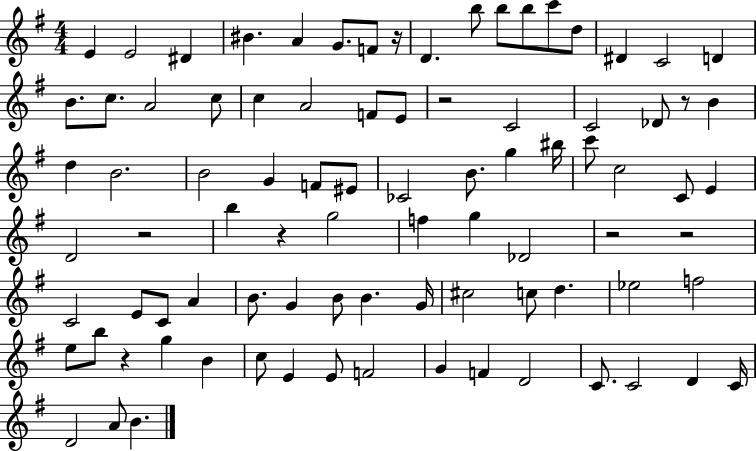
{
  \clef treble
  \numericTimeSignature
  \time 4/4
  \key g \major
  e'4 e'2 dis'4 | bis'4. a'4 g'8. f'8 r16 | d'4. b''8 b''8 b''8 c'''8 d''8 | dis'4 c'2 d'4 | \break b'8. c''8. a'2 c''8 | c''4 a'2 f'8 e'8 | r2 c'2 | c'2 des'8 r8 b'4 | \break d''4 b'2. | b'2 g'4 f'8 eis'8 | ces'2 b'8. g''4 bis''16 | c'''8 c''2 c'8 e'4 | \break d'2 r2 | b''4 r4 g''2 | f''4 g''4 des'2 | r2 r2 | \break c'2 e'8 c'8 a'4 | b'8. g'4 b'8 b'4. g'16 | cis''2 c''8 d''4. | ees''2 f''2 | \break e''8 b''8 r4 g''4 b'4 | c''8 e'4 e'8 f'2 | g'4 f'4 d'2 | c'8. c'2 d'4 c'16 | \break d'2 a'8 b'4. | \bar "|."
}